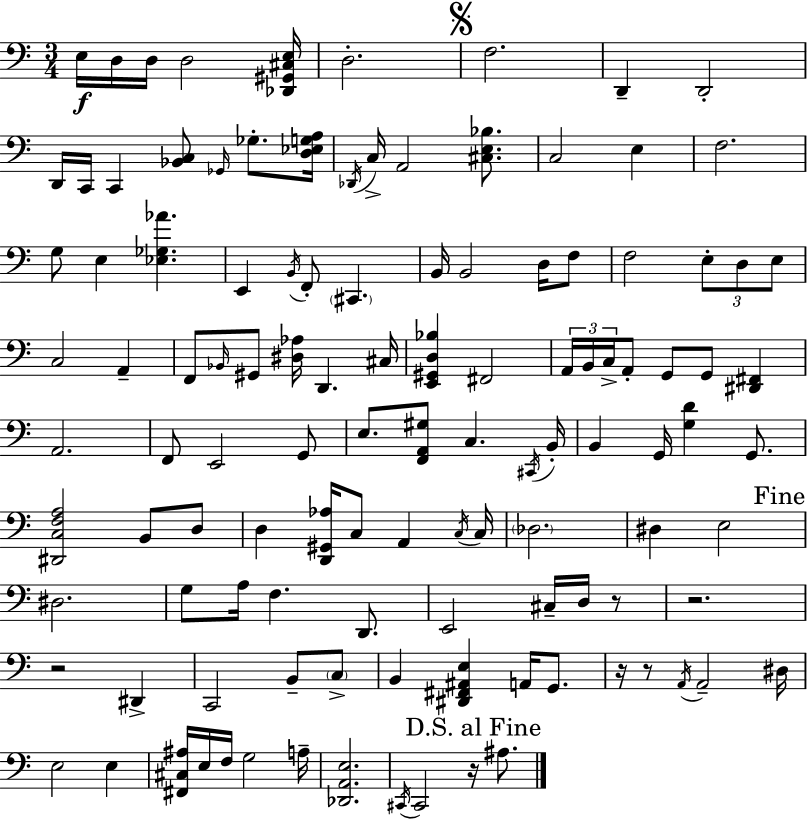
X:1
T:
M:3/4
L:1/8
K:Am clef=bass
!f!E,/2 D,/2 D,/2 D,4 [_D,,^G,,^C,E,]/2 | .D,6 !segno!| F,6 | !tenuto!D,,2 .D,,4 |
D,,/2 C,,/2 C,,2 [_B,,C,] {_G,,/2} ._G,3/2 [D,_E,=G,A,]/2 | {/_D,,/2} !accent!C,/2 A,,4 [^C,E,_B,]3/2 | C,4 E,2 | F,6 |
G, E,2 [_E,_G,_A]3 | E,,2 {/B,,/2} .F,, ^C,,3 | B,,/2 B,,4 D,/2 F, | F,4 (3.E, D, E, |
C,4 !tenuto!A,,2 | F,, {_B,,/2} ^G,, [^D,_A,]/2 =D,,3 ^C,/2 | [E,,^G,,D,_B,]2 ^F,,4 | (3A,,/2 B,,/2 !accent!C,/2 .A,, G,, G,, [^D,,^F,,]2 |
A,,6 | F,, E,,4 G,, | E,3/2 [F,,A,,^G,] C,3 {/^C,,/2} .B,,/2 | B,,2 G,,/2 [G,D]2 G,,3/2 |
[^D,,C,F,A,]4 B,, =D, | D,2 [D,,^G,,_A,]/2 C, =A,,2 {/C,/2} C,/2 | _D,6 | ^D,2 E,4 "^Fine"|
^D,6 | G, A,/2 F,3 D,,3/2 | E,,4 !tenuto!^C,/2 D,/2 z | z6 |
z4 !accent!^D,,2 | C,,4 !tenuto!B,, !accent!C, | B,,2 [^D,,^F,,^A,,E,]2 =A,,/2 G,,3/2 | z/2 z {/A,,/2} !tenuto!A,,4 ^D,/2 |
E,4 E,2 | [^F,,^C,^A,]/2 E,/2 =F,/2 G,4 !tenuto!=A,/2 | [_D,,A,,E,]6 | {/^C,,/2} ^C,,4 z/2 ^A,3/2 "^D.S. al Fine"|]